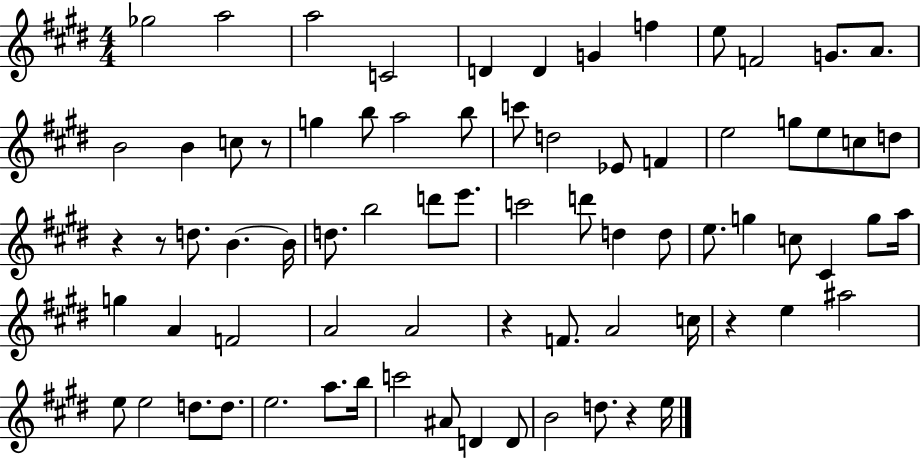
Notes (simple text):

Gb5/h A5/h A5/h C4/h D4/q D4/q G4/q F5/q E5/e F4/h G4/e. A4/e. B4/h B4/q C5/e R/e G5/q B5/e A5/h B5/e C6/e D5/h Eb4/e F4/q E5/h G5/e E5/e C5/e D5/e R/q R/e D5/e. B4/q. B4/s D5/e. B5/h D6/e E6/e. C6/h D6/e D5/q D5/e E5/e. G5/q C5/e C#4/q G5/e A5/s G5/q A4/q F4/h A4/h A4/h R/q F4/e. A4/h C5/s R/q E5/q A#5/h E5/e E5/h D5/e. D5/e. E5/h. A5/e. B5/s C6/h A#4/e D4/q D4/e B4/h D5/e. R/q E5/s